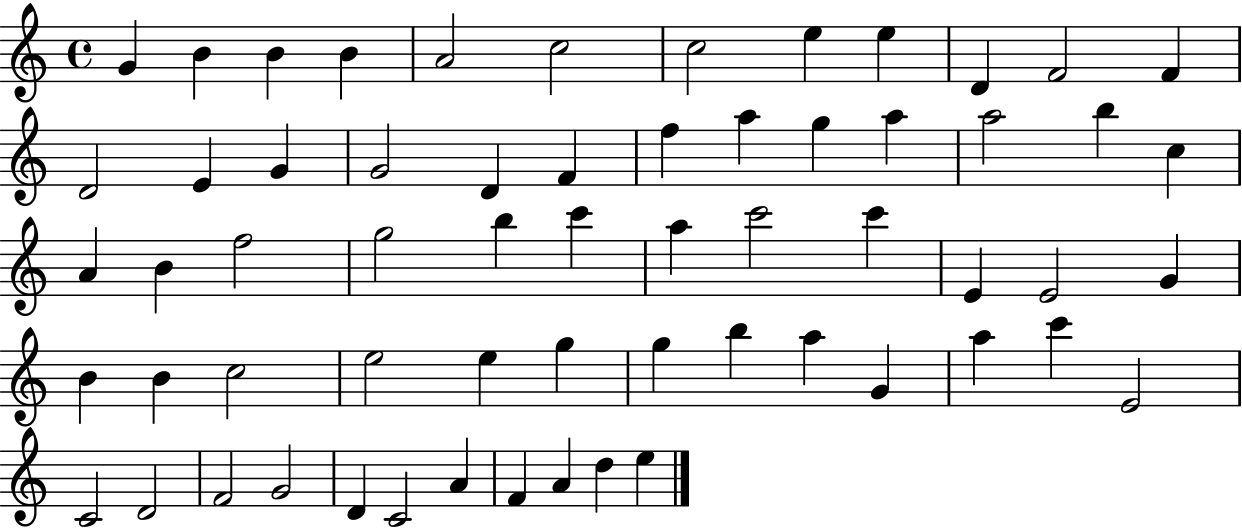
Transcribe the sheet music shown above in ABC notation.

X:1
T:
M:C
L:1/8
K:C
G2 B2 B2 B2 | A4 c4 | c4 e2 e2 | D2 F4 F2 |
D4 E2 G2 | G4 D2 F2 | f2 a2 g2 a2 | a4 b2 c2 |
A2 B2 f4 | g4 b2 c'2 | a2 c'4 c'2 | E2 E4 G2 |
B2 B2 c4 | e4 e2 g2 | g2 b2 a2 G2 | a2 c'2 E4 |
C4 D4 | F4 G4 | D2 C4 A2 | F2 A2 d2 e2 |]